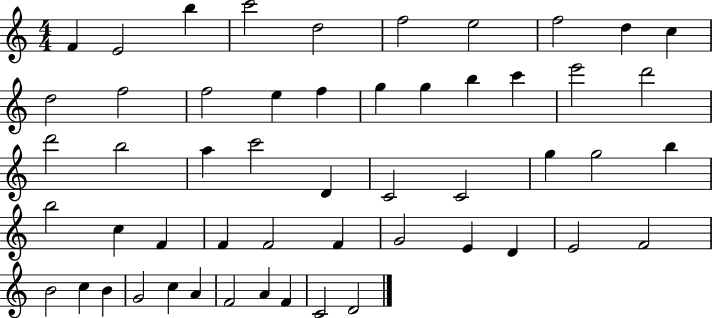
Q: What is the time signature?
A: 4/4